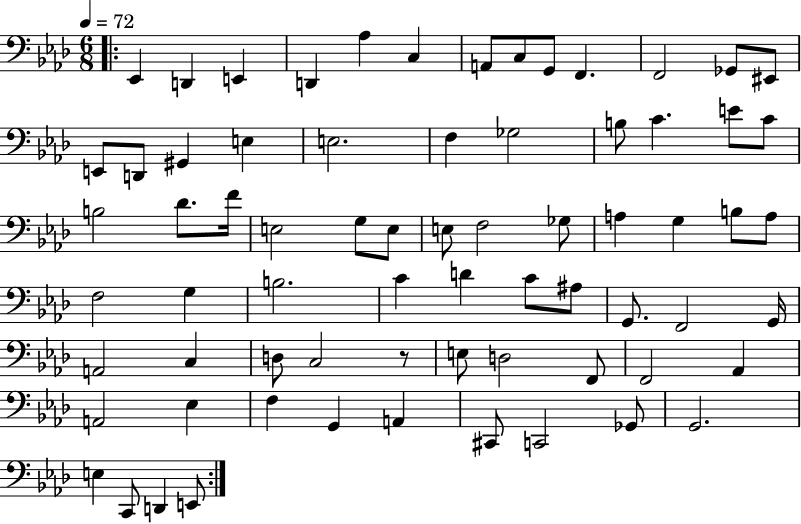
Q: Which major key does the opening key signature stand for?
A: Ab major